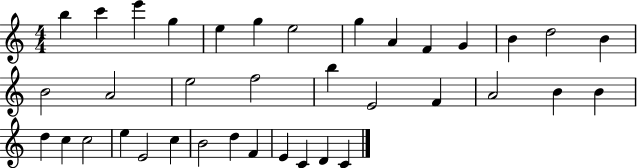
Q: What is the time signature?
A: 4/4